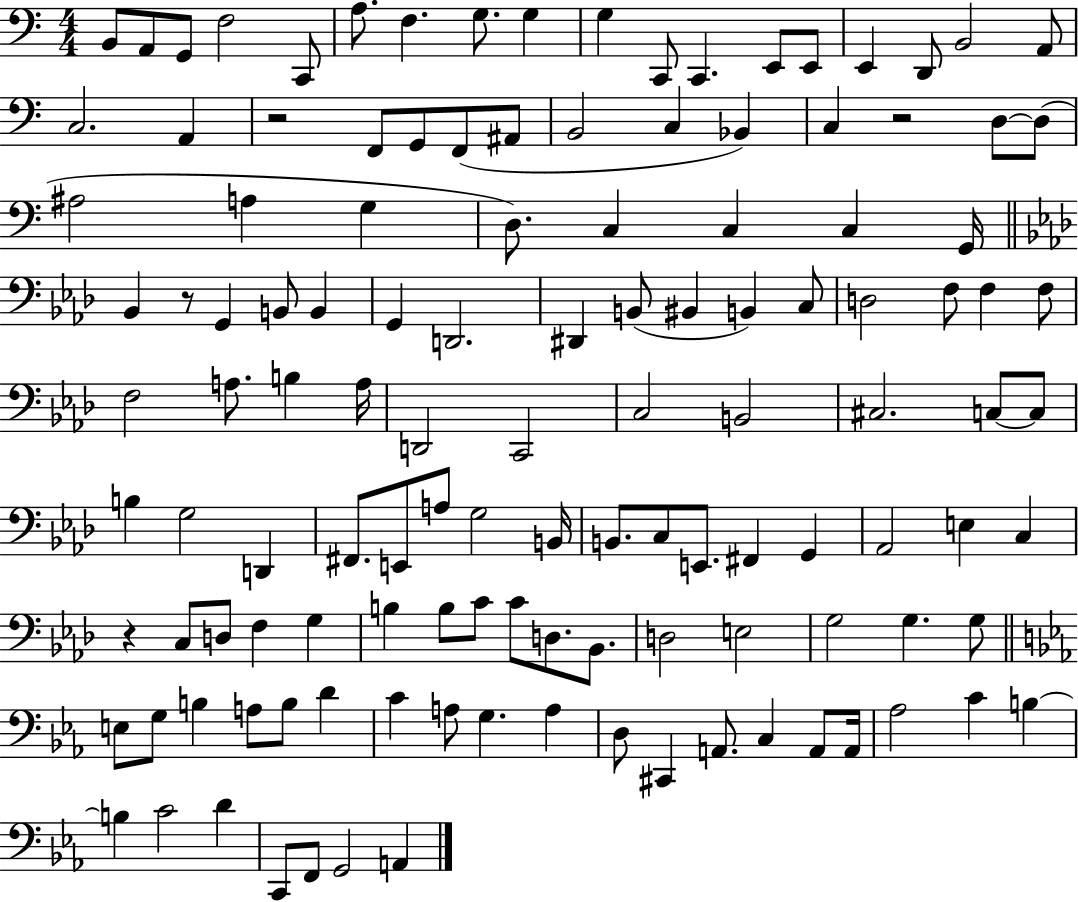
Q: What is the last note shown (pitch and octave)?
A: A2